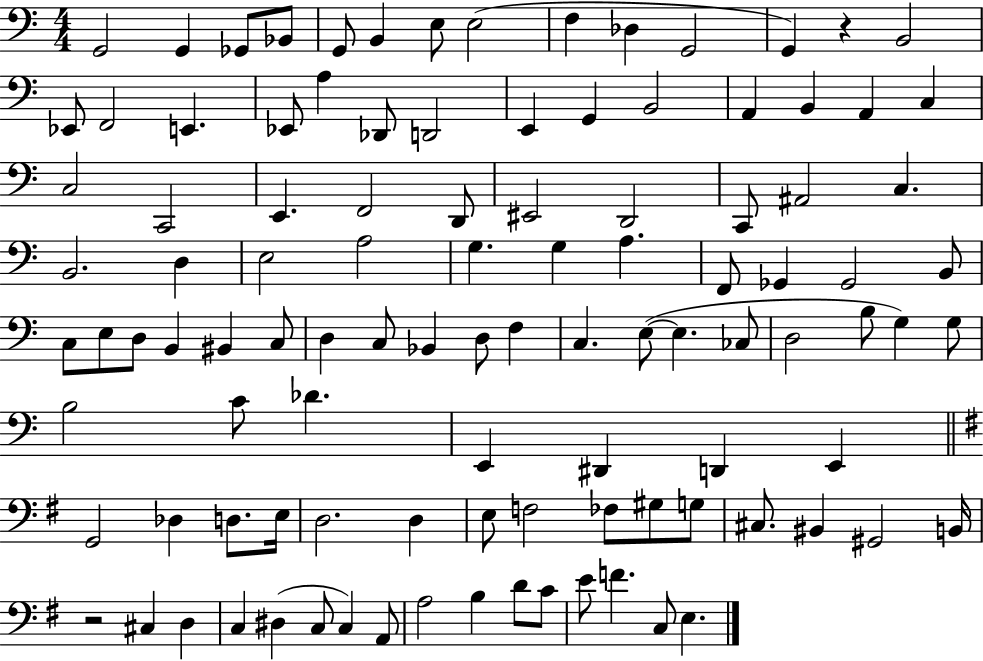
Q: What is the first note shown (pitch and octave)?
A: G2